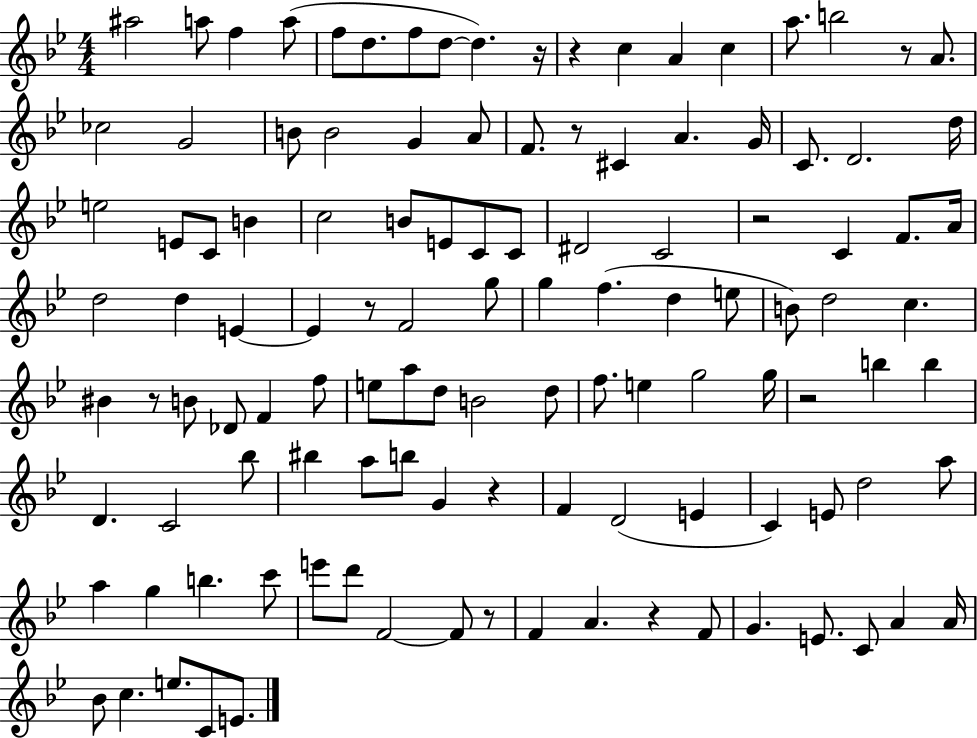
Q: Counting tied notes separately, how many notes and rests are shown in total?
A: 117